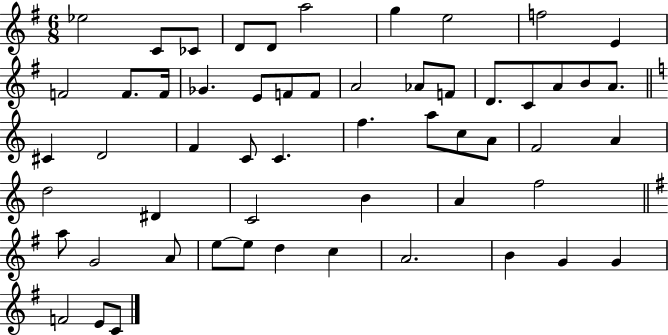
{
  \clef treble
  \numericTimeSignature
  \time 6/8
  \key g \major
  ees''2 c'8 ces'8 | d'8 d'8 a''2 | g''4 e''2 | f''2 e'4 | \break f'2 f'8. f'16 | ges'4. e'8 f'8 f'8 | a'2 aes'8 f'8 | d'8. c'8 a'8 b'8 a'8. | \break \bar "||" \break \key c \major cis'4 d'2 | f'4 c'8 c'4. | f''4. a''8 c''8 a'8 | f'2 a'4 | \break d''2 dis'4 | c'2 b'4 | a'4 f''2 | \bar "||" \break \key g \major a''8 g'2 a'8 | e''8~ e''8 d''4 c''4 | a'2. | b'4 g'4 g'4 | \break f'2 e'8 c'8 | \bar "|."
}